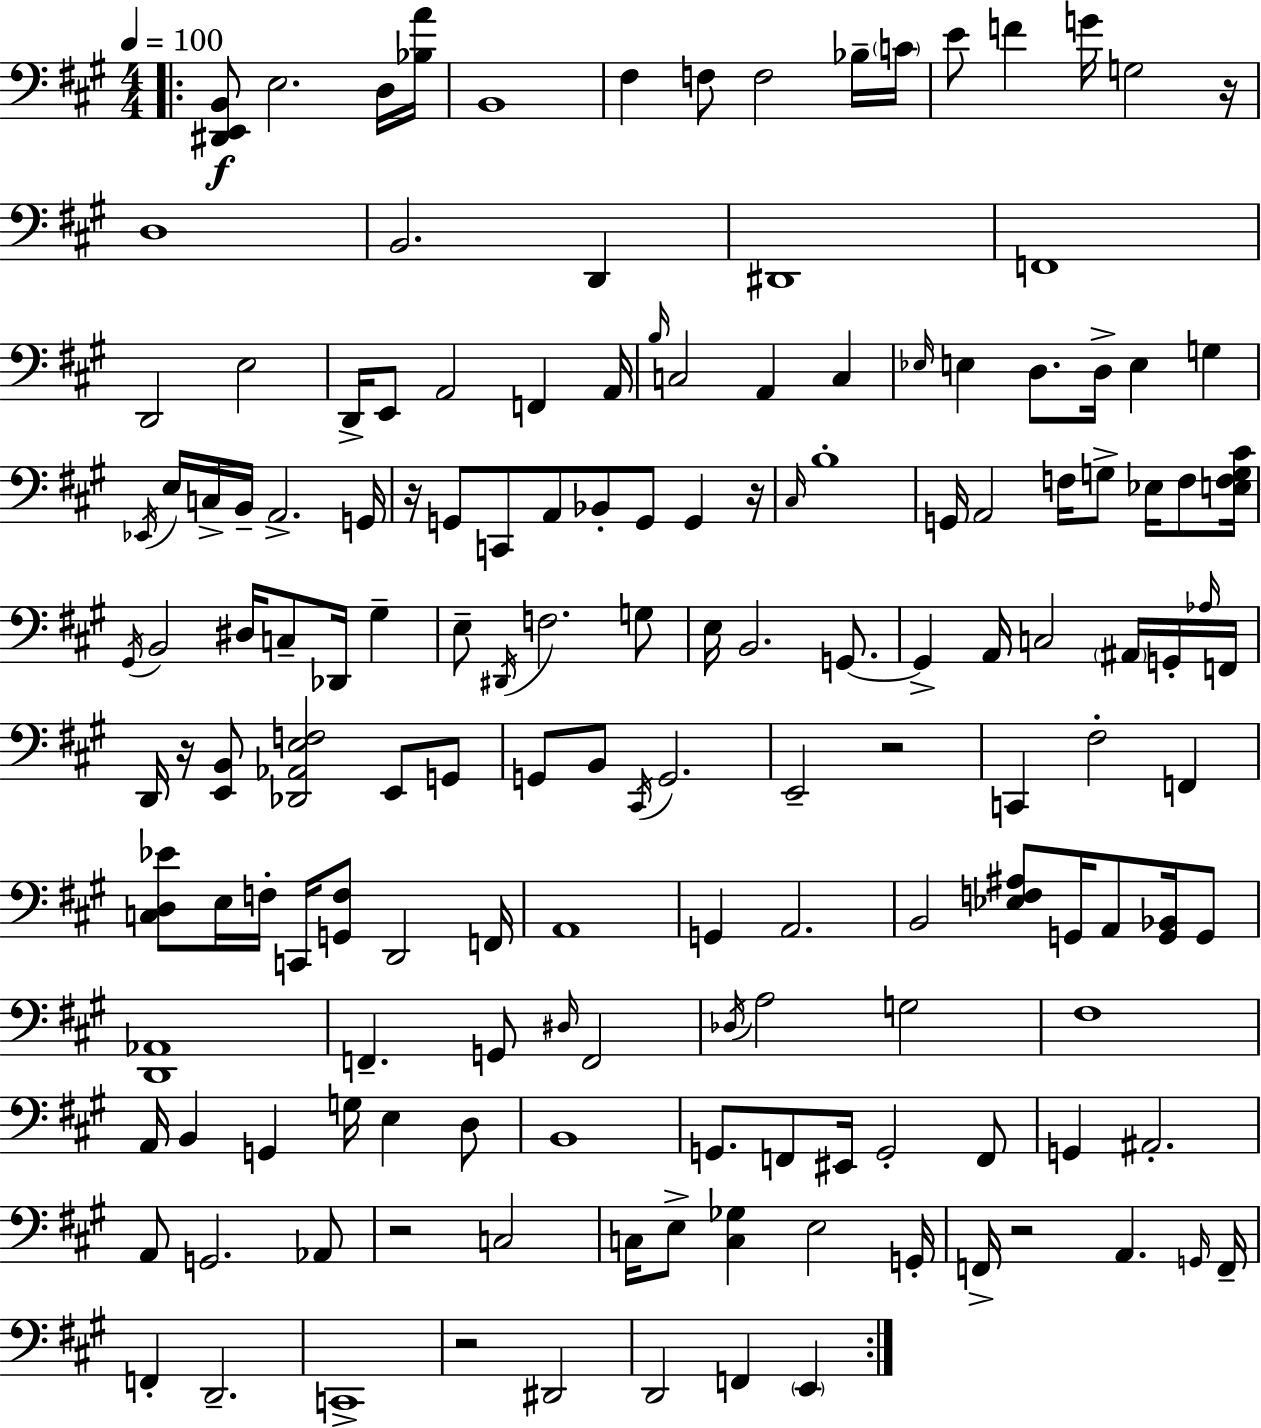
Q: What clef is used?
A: bass